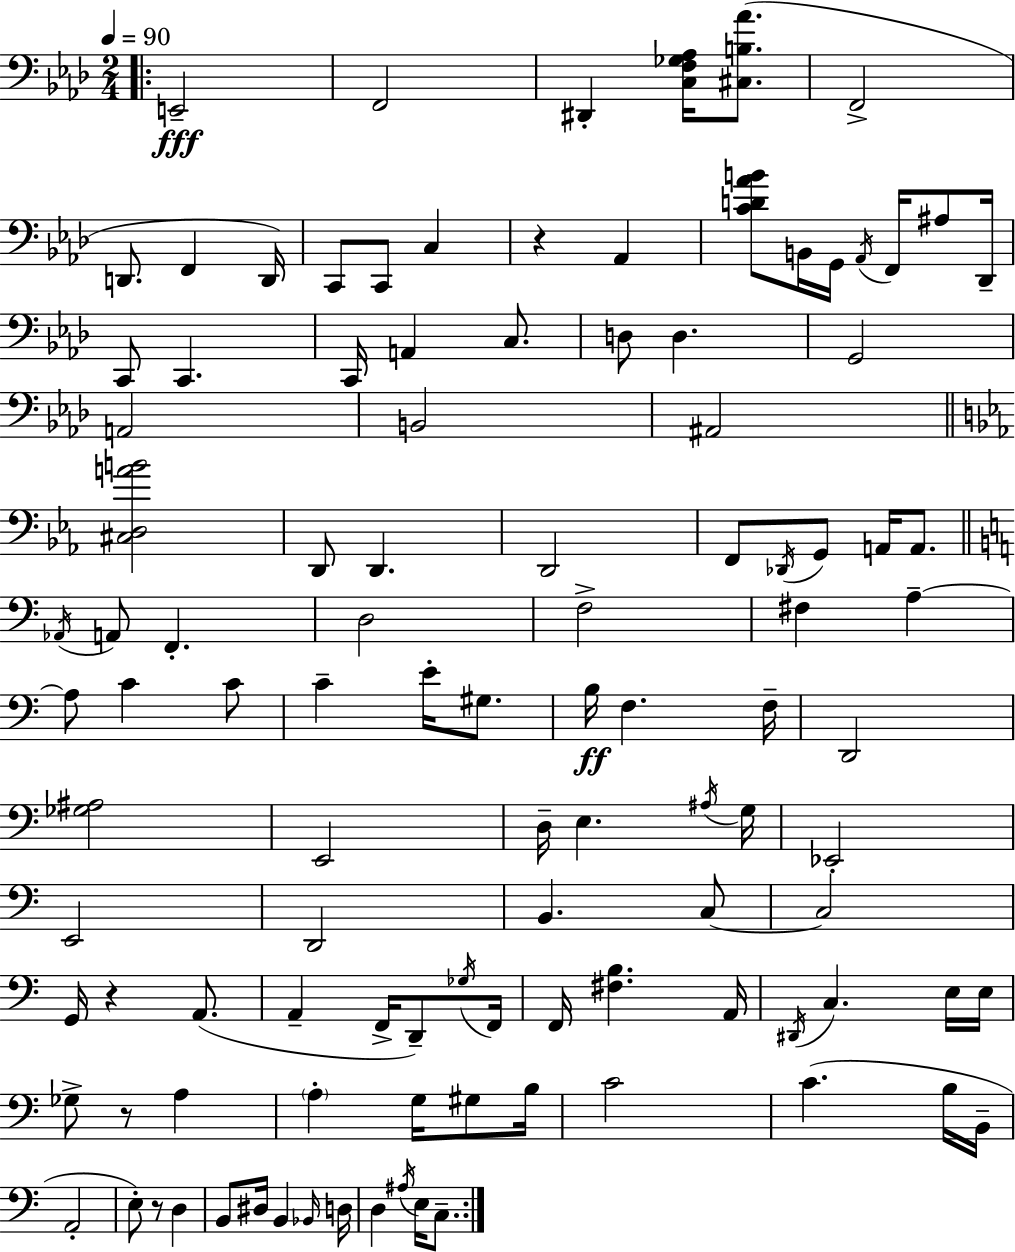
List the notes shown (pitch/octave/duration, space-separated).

E2/h F2/h D#2/q [C3,F3,Gb3,Ab3]/s [C#3,B3,Ab4]/e. F2/h D2/e. F2/q D2/s C2/e C2/e C3/q R/q Ab2/q [C4,D4,Ab4,B4]/e B2/s G2/s {Ab2/s} F2/s A#3/e Db2/s C2/e C2/q. C2/s A2/q C3/e. D3/e D3/q. G2/h A2/h B2/h A#2/h [C#3,D3,A4,B4]/h D2/e D2/q. D2/h F2/e {Db2/s} G2/e A2/s A2/e. {Ab2/s} A2/e F2/q. D3/h F3/h F#3/q A3/q A3/e C4/q C4/e C4/q E4/s G#3/e. B3/s F3/q. F3/s D2/h [Gb3,A#3]/h E2/h D3/s E3/q. {A#3/s} G3/s Eb2/h E2/h D2/h B2/q. C3/e C3/h G2/s R/q A2/e. A2/q F2/s D2/e {Gb3/s} F2/s F2/s [F#3,B3]/q. A2/s {D#2/s} C3/q. E3/s E3/s Gb3/e R/e A3/q A3/q G3/s G#3/e B3/s C4/h C4/q. B3/s B2/s A2/h E3/e R/e D3/q B2/e D#3/s B2/q {Bb2/s} D3/s D3/q {A#3/s} E3/s C3/e.